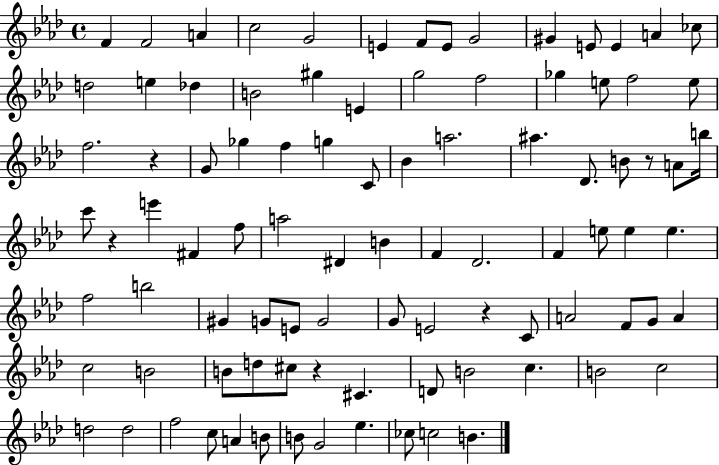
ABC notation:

X:1
T:
M:C
L:1/8
K:Ab
F2 F4 =A2 | c4 G4 | =E2 F =E G4 | ^G2 =E =E2 =A2 _c |
=d4 =e2 _d2 | =B4 ^g2 =E2 | g4 f4 | _g2 =e f4 =e |
f6 z2 | G _g2 f2 =g2 C | B2 =a6 | ^a3 D3/2 =B z =A =b/2 |
c' z2 =e'2 ^F2 =f | =a4 ^D2 =B2 | F2 D6 | F2 =e =e2 =e3 |
f4 =b4 | ^G2 =G =E =G4 | G =E4 z2 C | =A4 F G =A2 |
c4 =B4 | =B =d ^c z2 ^C3 | =D =B4 c3 | =B4 c4 |
=d4 =d4 | f4 c =A2 =B | =B G4 e3 | _c =c4 =B3 |]